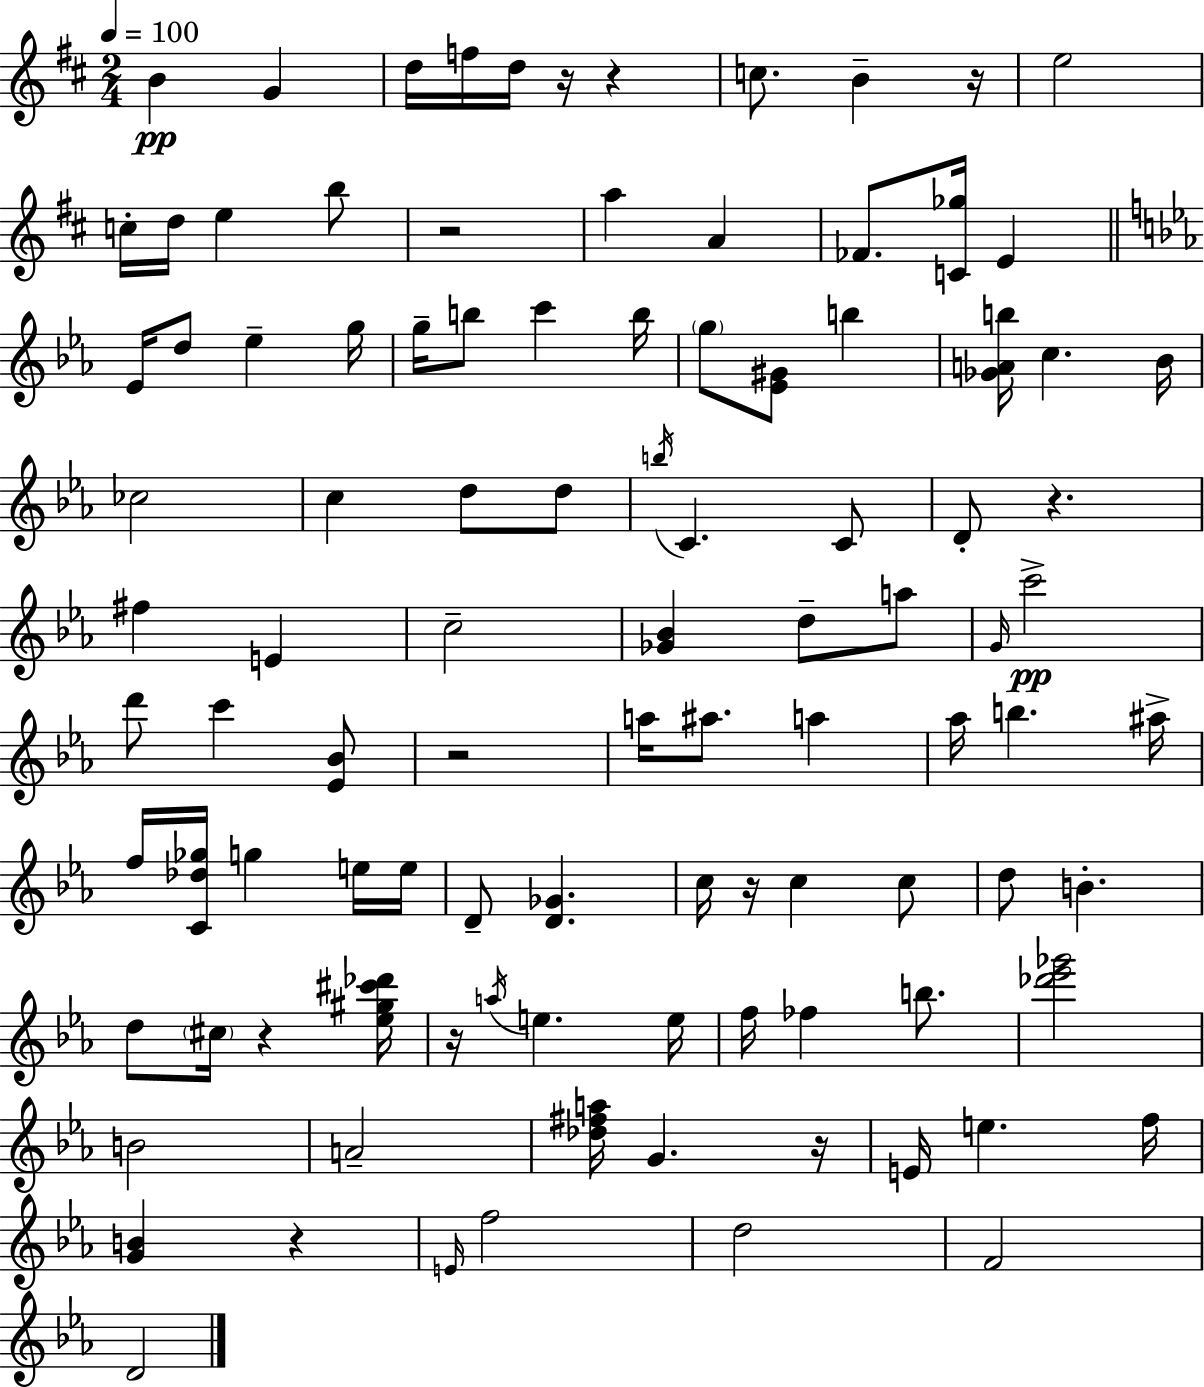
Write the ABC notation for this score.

X:1
T:
M:2/4
L:1/8
Q:1/4=100
K:D
!pp!B2 G2 | d/2 =f/2 d/2 z/2 z2 | =c3/2 !tenuto!B2 z/2 | e4 |
.=c/2 d/2 e2 b | z4 | a2 A2 | _F3/2 [=C_g]/2 E2 ||
K:Eb
E/2 d !tenuto!e2 g/2 | !tenuto!g/2 =b c'2 =b/2 | g [E^G] =b2 | [_G=A=b]/2 c3 _B/2 |
_c4 | c2 d d | {/=b/2} C3 C | .D z3 |
^f2 =E2 | !tenuto!c4 | [_GB]2 !tenuto!d =a | {G/2} !pp!!accent!c'4 |
d' c'2 [EB] | z4 | =a/2 ^a3/2 =a2 | a/2 =b3 !accent!^a/2 |
f/2 [C_d_g]/2 =g2 =e/2 =e/2 | !tenuto!D [D_G]3 | c/2 z/2 c2 c | d .=B3 |
d ^c/2 z2 [e^g^c'_d']/2 | z/2 {/=a/2} =e3 =e/2 | f/2 _f2 =b3/2 | [_d'e'_g']4 |
=B4 | !tenuto!=A4 | [_d^f=a]/2 G3 z/2 | =E/2 =e3 f/2 |
[G=B]2 z2 | {=E/2} f4 | d4 | F4 |
D4 |]